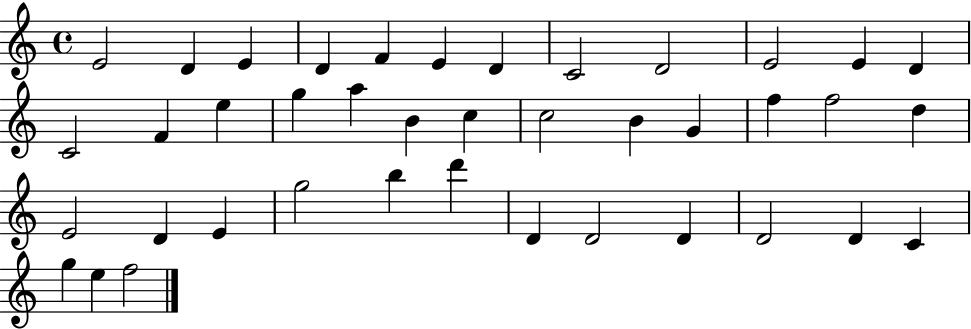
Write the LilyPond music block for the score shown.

{
  \clef treble
  \time 4/4
  \defaultTimeSignature
  \key c \major
  e'2 d'4 e'4 | d'4 f'4 e'4 d'4 | c'2 d'2 | e'2 e'4 d'4 | \break c'2 f'4 e''4 | g''4 a''4 b'4 c''4 | c''2 b'4 g'4 | f''4 f''2 d''4 | \break e'2 d'4 e'4 | g''2 b''4 d'''4 | d'4 d'2 d'4 | d'2 d'4 c'4 | \break g''4 e''4 f''2 | \bar "|."
}